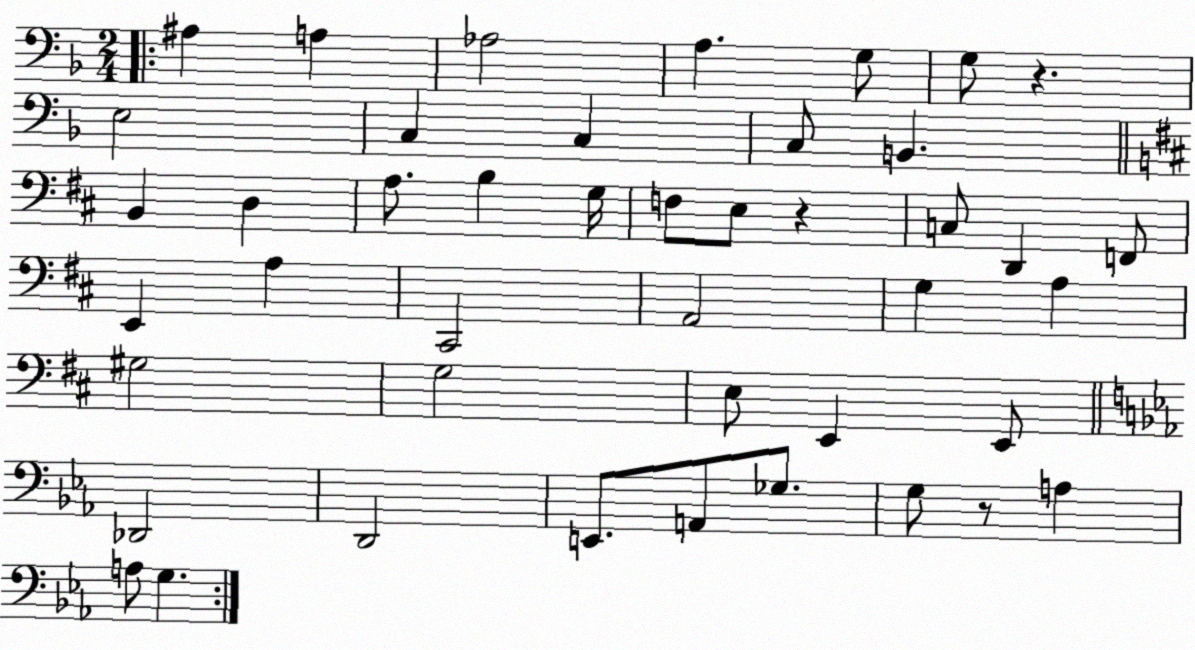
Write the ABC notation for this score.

X:1
T:
M:2/4
L:1/8
K:F clef=bass
|: ^A,2 =A,2 | _A,4 | A,3 G, | G, z3 |
E,4 | C,2 C,2 | C, =B,,3 ||
K:Bm clef=bass
B,,2 D,2 | A,3/2 B,2 G,/2 | =F, E, z2 | =C, D,,2 =F,, |
E,,2 A,2 | C,,4 | A,,4 | G,2 A,2 |
^G,4 | G,4 | E, E,,2 E,, ||
K:Eb clef=bass
_D,,4 | D,,4 | =E,,3/2 =A,, _G,3/2 | G, z =A,2 |
=A, G,3 :|